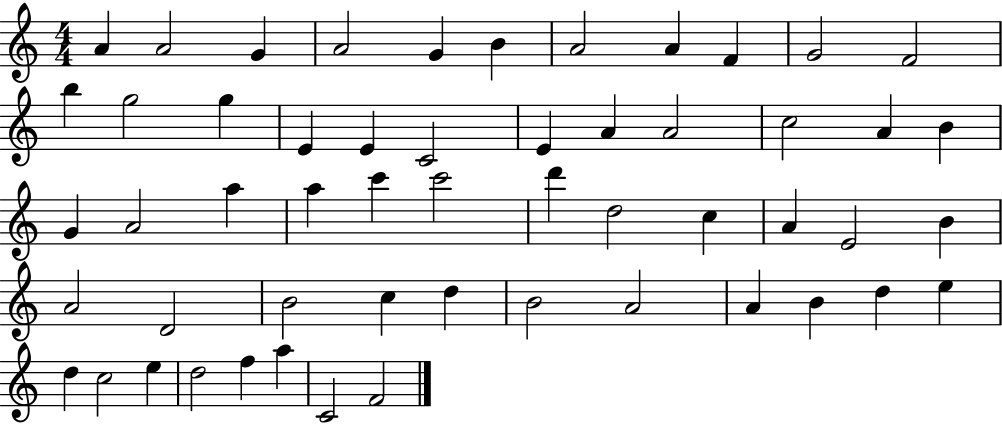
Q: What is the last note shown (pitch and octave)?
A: F4